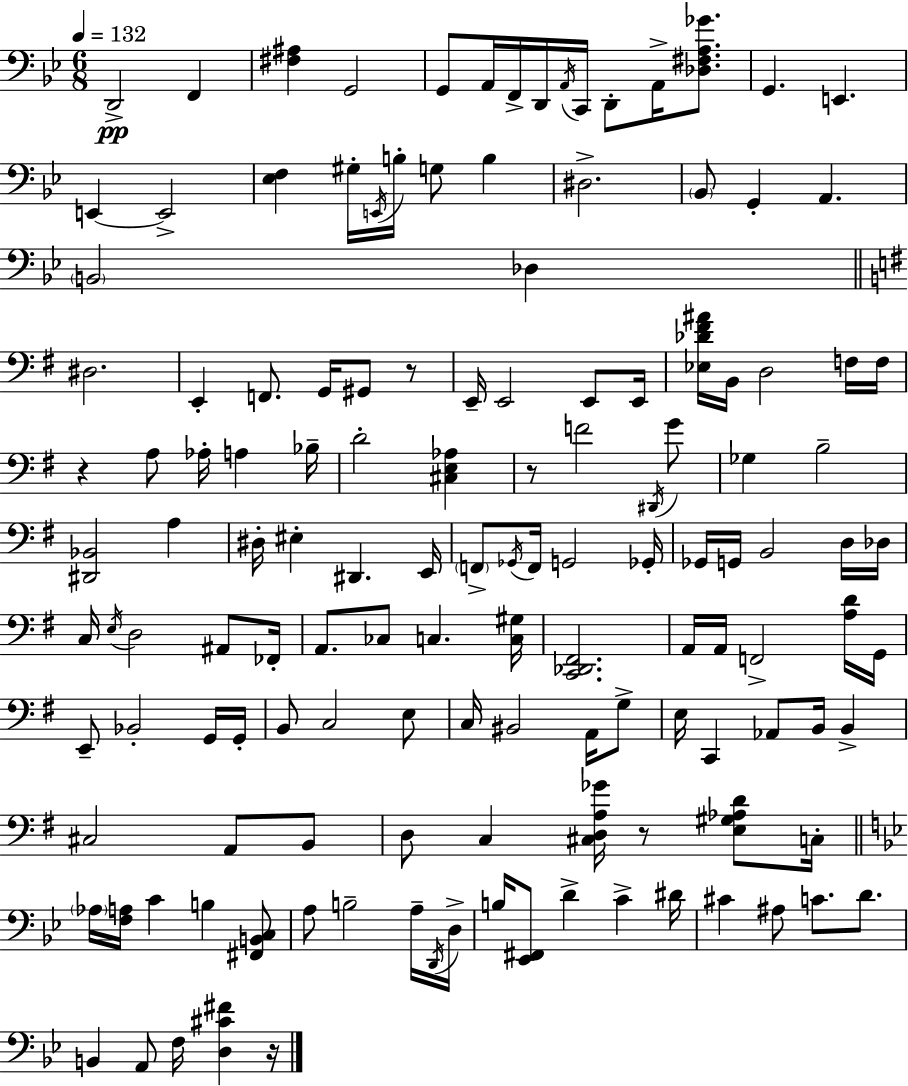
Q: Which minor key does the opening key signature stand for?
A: G minor